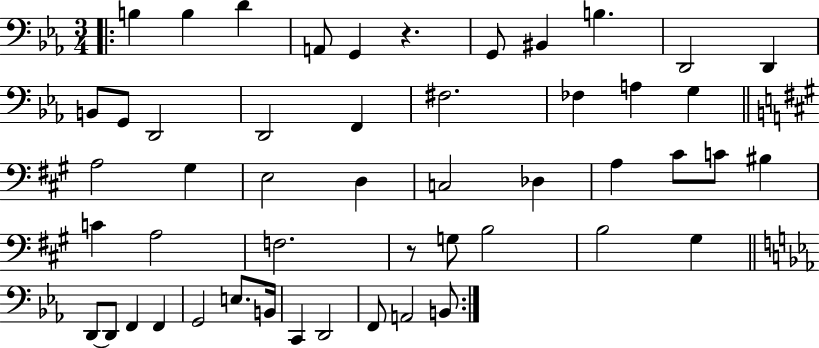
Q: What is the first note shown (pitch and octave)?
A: B3